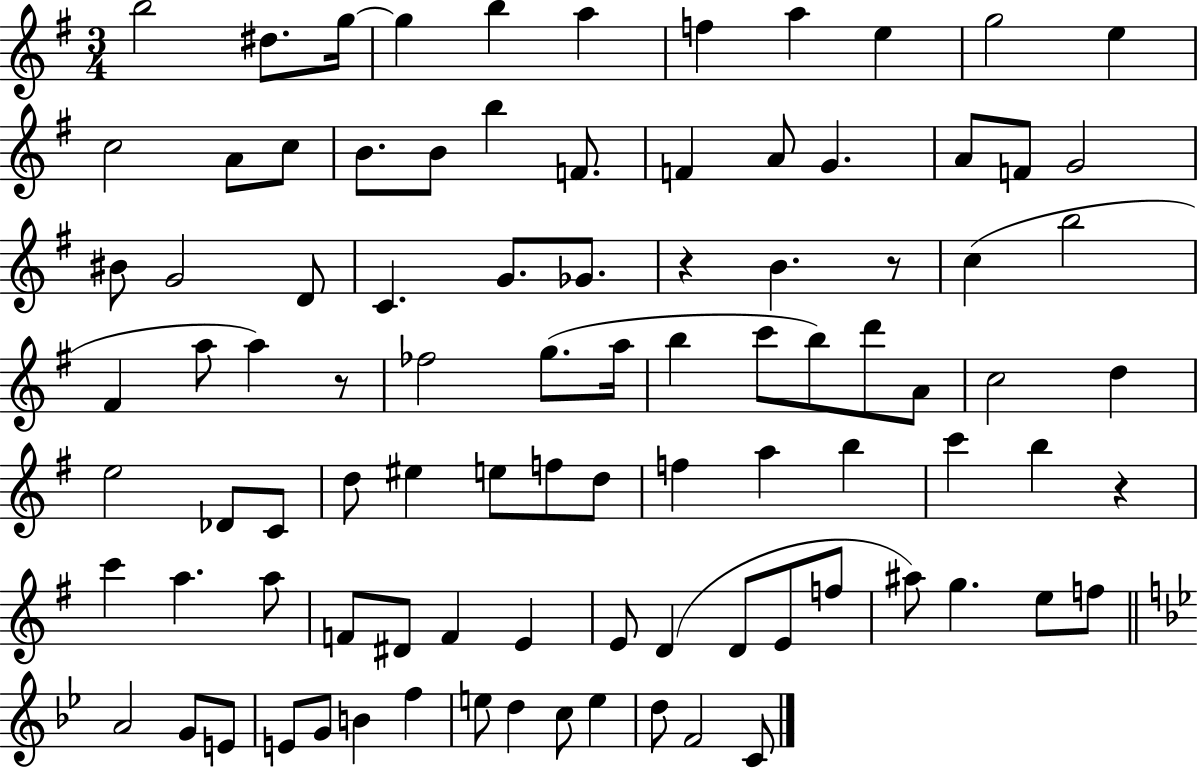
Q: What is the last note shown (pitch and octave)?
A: C4